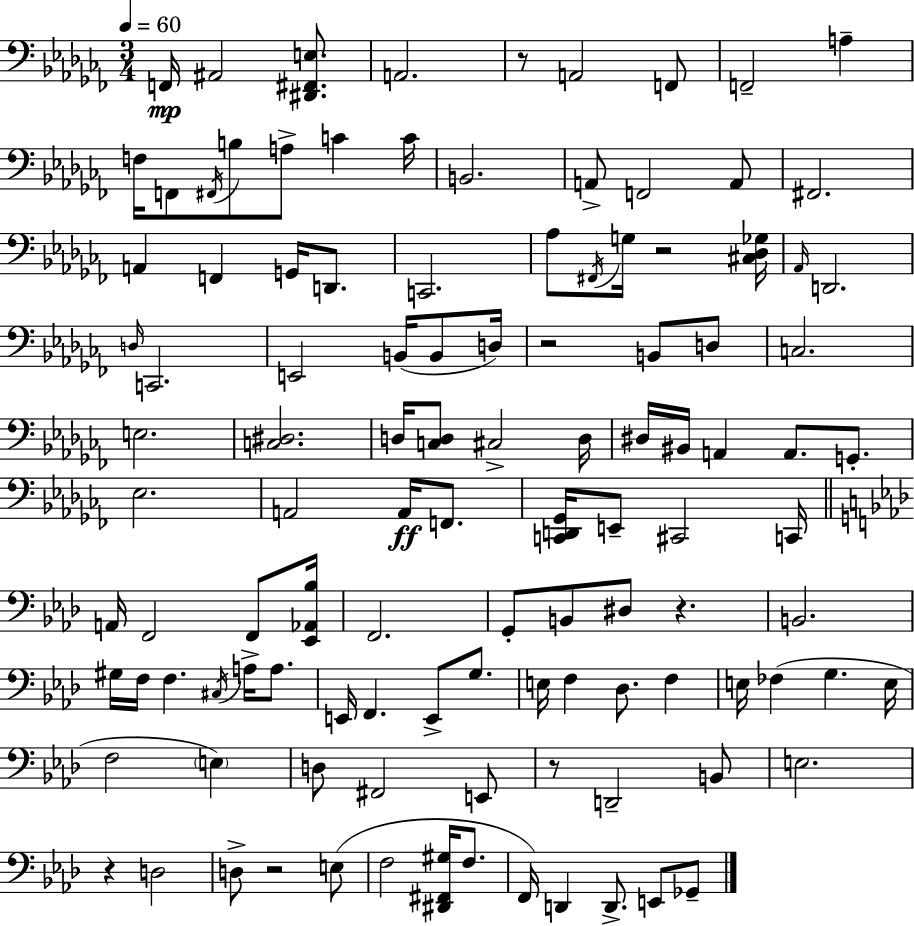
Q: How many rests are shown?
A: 7